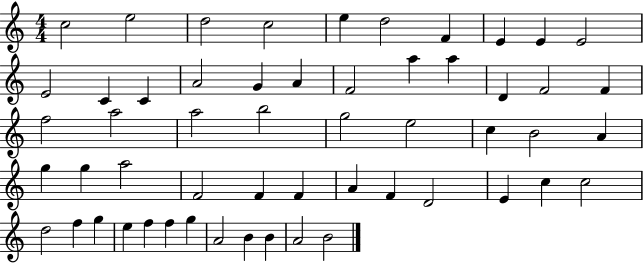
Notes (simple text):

C5/h E5/h D5/h C5/h E5/q D5/h F4/q E4/q E4/q E4/h E4/h C4/q C4/q A4/h G4/q A4/q F4/h A5/q A5/q D4/q F4/h F4/q F5/h A5/h A5/h B5/h G5/h E5/h C5/q B4/h A4/q G5/q G5/q A5/h F4/h F4/q F4/q A4/q F4/q D4/h E4/q C5/q C5/h D5/h F5/q G5/q E5/q F5/q F5/q G5/q A4/h B4/q B4/q A4/h B4/h